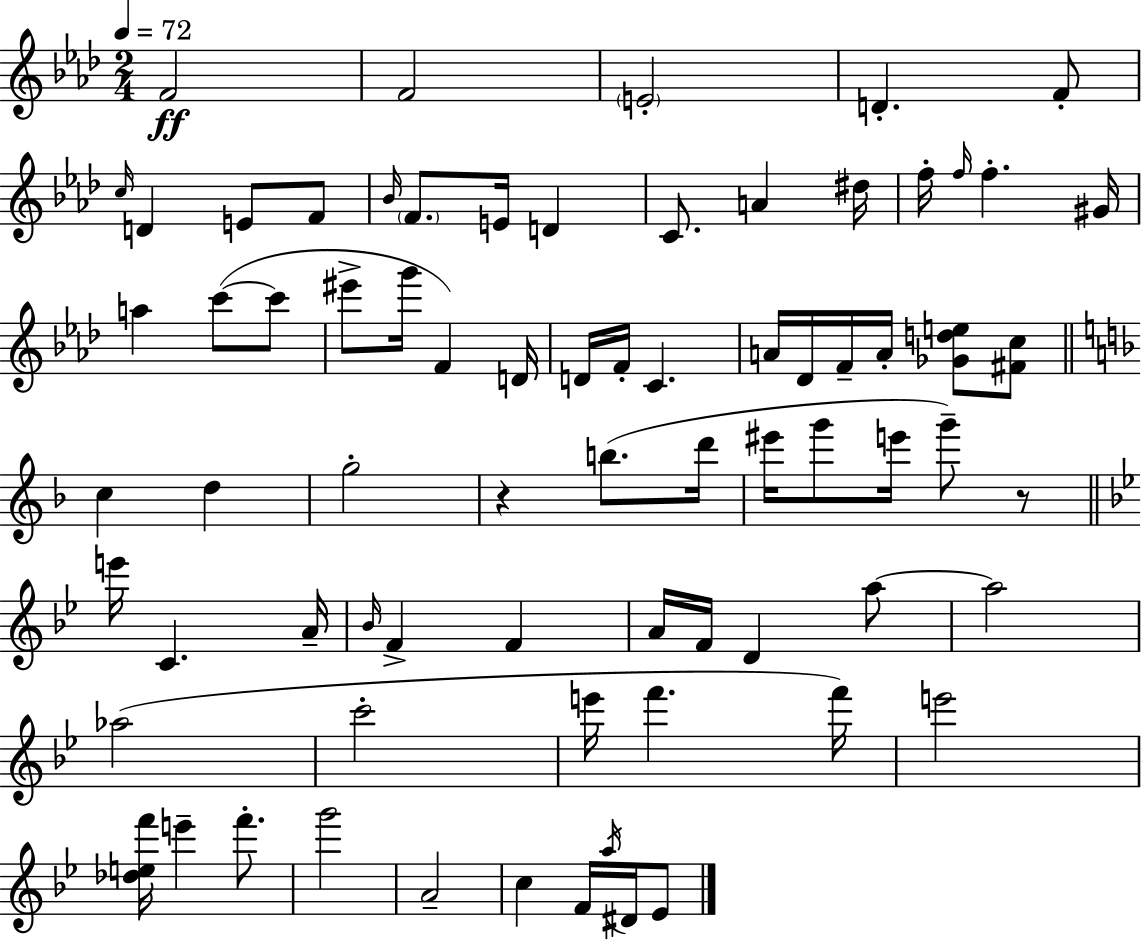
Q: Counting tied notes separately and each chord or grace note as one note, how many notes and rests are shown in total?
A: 74